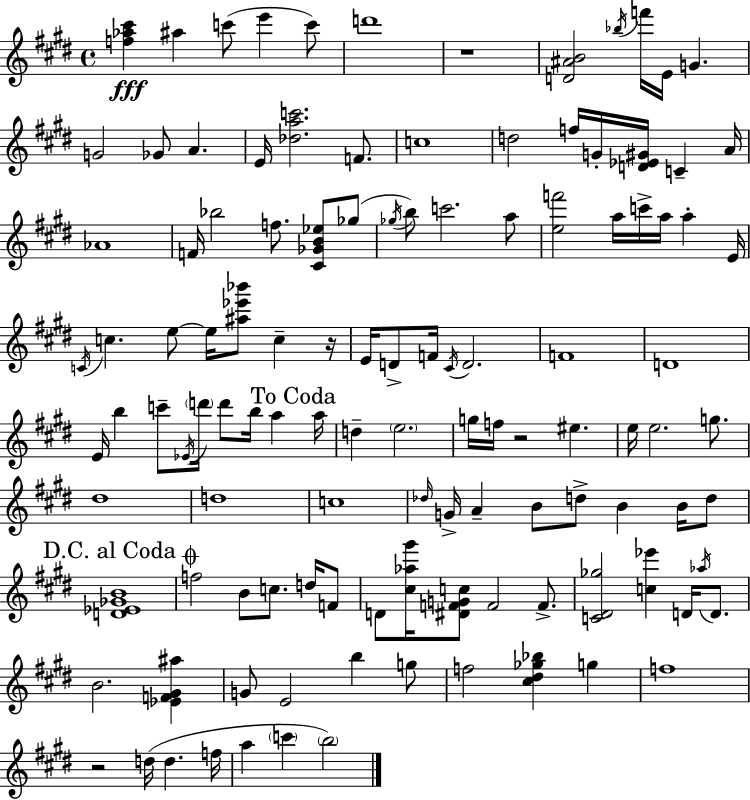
{
  \clef treble
  \time 4/4
  \defaultTimeSignature
  \key e \major
  <f'' aes'' cis'''>4\fff ais''4 c'''8( e'''4 c'''8) | d'''1 | r1 | <d' ais' b'>2 \acciaccatura { bes''16 } f'''16 e'16 g'4. | \break g'2 ges'8 a'4. | e'16 <des'' a'' c'''>2. f'8. | c''1 | d''2 f''16 g'16-. <d' ees' gis'>16 c'4-- a'16 | \break aes'1 | f'16 bes''2 f''8. <cis' ges' b' ees''>8 ges''8( | \acciaccatura { ges''16 } b''8) c'''2. a''8 | <e'' f'''>2 a''16 c'''16-> a''16 a''4-. e'16 | \break \acciaccatura { c'16 } c''4. e''8~ e''16 <ais'' ees''' bes'''>8 c''4-- r16 | e'16 d'8-> f'16 \acciaccatura { cis'16 } d'2. | f'1 | d'1 | \break e'16 b''4 c'''8-- \acciaccatura { ees'16 } \parenthesize d'''16 d'''8 b''16 a''4 a''16 | \once \override Score.RehearsalMark.break-visibility = #begin-of-line-invisible \once \override Score.RehearsalMark.self-alignment-X = #RIGHT \mark "To Coda" d''4-- \parenthesize e''2. | g''16 f''16 r2 eis''4. | e''16 e''2. g''8. | \break dis''1 | d''1 | c''1 | \grace { des''16 } g'16-> a'4-- b'8 d''8-> b'4 b'16 d''8 | \break <d' ees' ges' b'>1 | \once \override Score.RehearsalMark.break-visibility = #begin-of-line-invisible \once \override Score.RehearsalMark.self-alignment-X = #RIGHT \mark "D.C. al Coda" <>^\markup { \musicglyph "scripts.coda" } f''2 b'8 c''8. d''16 f'8 | d'8 <cis'' aes'' gis'''>16 <dis' f' g' c''>8 f'2 f'8.-> | <c' dis' ges''>2 <c'' ees'''>4 d'16 \acciaccatura { aes''16 } d'8. | \break b'2. <ees' f' gis' ais''>4 | g'8 e'2 b''4 g''8 | f''2 <cis'' dis'' ges'' bes''>4 g''4 | f''1 | \break r2 d''16( d''4. f''16 | a''4 \parenthesize c'''4 \parenthesize b''2) | \bar "|."
}